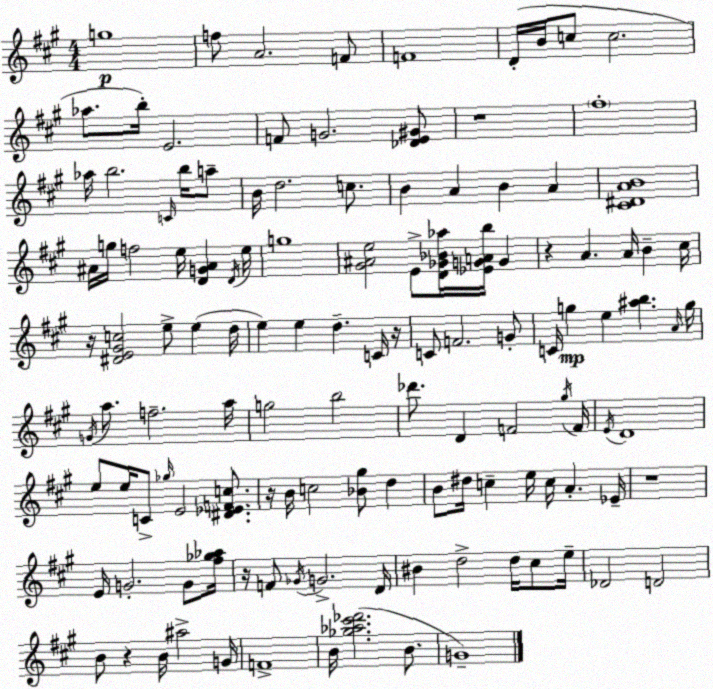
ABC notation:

X:1
T:
M:4/4
L:1/8
K:A
!p!=g8 | =f A6 =F | =F8 | (.D/2 B/2 =c =c6 |
_a3/2 .b/2) E6 | =F =G6 [_DE^G] | z8 | .f8 |
_a/2 b6 {=C/2} b/2 !tenuto!=a | B/2 d6 =c3/2 | B2 A2 B2 A2 | [C^DAB]8 |
^A/2 =g/2 =f4 e/2 [D=G^A]2 {/D/2} e/2 | =g8 | [G^Ae]4 !accent!E [D_G_B_a]/2 [_E=G=A=b]/2 =G2 | z2 A3 A/2 !tenuto!B2 c/2 |
z/2 [^DEG=c]4 !accent!e (e2 =d/2 | e2) e2 !tenuto!d3 =C/2 z/2 | =C =F6 .=G | =C/2 !mp!=g2 e2 [^ab]3 {=A/2} =g/2 |
{/=G/2} a3/2 !tenuto!=f6 a/2 | =g4 b4 | _d'3/2 =D2 =F4 {/g/2} =F/2 | {/E/2} D8 |
e e/2 !accent!=C {_g/2} E4 [^D_E=F=c]3/2 | z/2 B/2 =c4 [_Bg] d2 | B ^d/2 !tenuto!=c2 e/2 =c/2 .A3 !tenuto!_E/2 | z8 |
E/2 .=G6 =G [f_g_a]/2 | z/2 =F {/_G/2} !accent!=G6 D/2 | ^B2 !accent!d4 d/2 c !tenuto!e/2 | _D4 =D4 |
B z2 B/2 !accent!^a4 =G/2 | !accent!=F8 | B/2 ([_g_ac'_d']6 B3/2 | !tenuto!=G8) |]